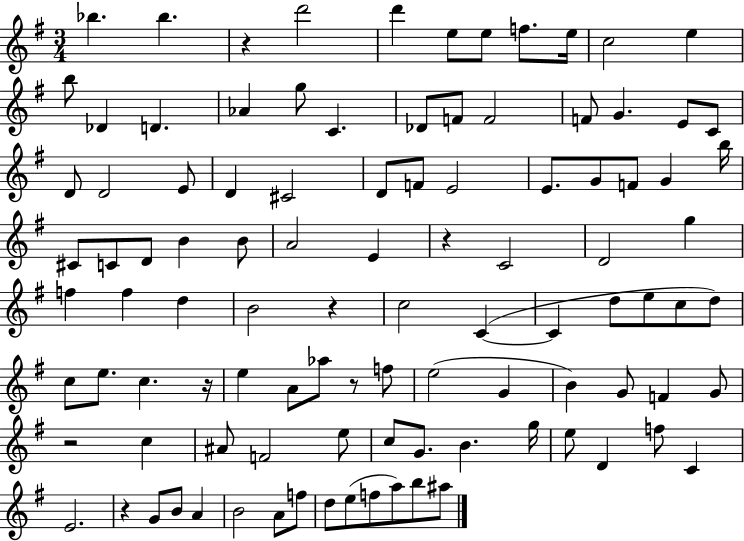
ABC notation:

X:1
T:
M:3/4
L:1/8
K:G
_b3 _b3 | z2 d'4 | d'2 e e =f3/2 e/2 | c4 e2 |
b _D2 =D3 | _A2 g C3 | _D =F =F4 | =F G3 E C |
D D4 E | D2 ^C4 | D =F E4 | E3/2 G =F G2 b/2 |
^C =C D B2 B | A4 E2 | z2 C4 | D4 g2 |
=f2 =f2 d2 | B4 z2 | c4 (C2- | C2 d e c d) |
c e3/2 c3 z/2 | e2 A _a z =f | (e4 G2 | B2) G =F2 G |
z4 c2 | ^A =F4 e | c G3/2 B3 g/2 | e D2 =f C2 |
E6 | z2 G B A2 | B4 A =f | d (e =f a) b ^a |]